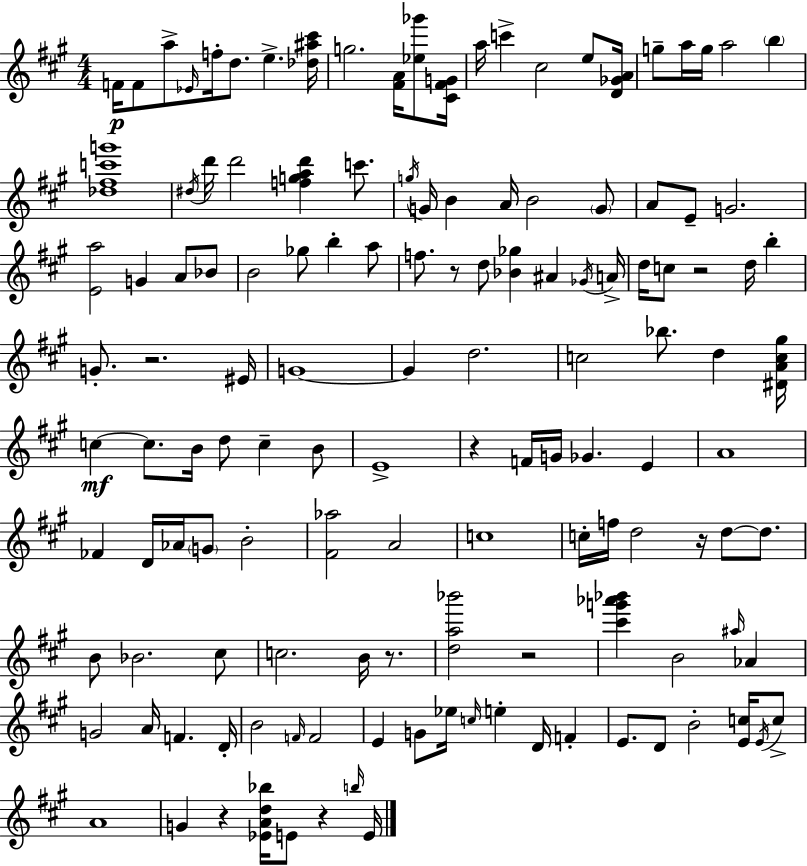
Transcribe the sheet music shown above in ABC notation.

X:1
T:
M:4/4
L:1/8
K:A
!p!=F/2 =F !accent!a {_E/2} .=f/2 d3/2 !accent!=e3 [_d^ac']/2 | =g6 [FA]/2 [_e_g'] [CF=G]/2 | a/2 !accent!=c'2 ^c4 e [D_GA]/2 | !tenuto!=g a/2 =g/2 a4 b2 |
[_df=c'=g']8 | {/^d/2} =d'/2 =d'4 [=f=ga=d']2 =c'3/2 | {/=g/2} =G/2 B2 A/2 B4 =G | A !tenuto!E =G6 |
[Ea]4 =G2 A _B | B4 _g .b2 a | =f3/2 z d [_B_g]2 ^A2 {/_G/2} !accent!=A/2 | d/2 =c z4 d/2 .b2 |
.=G3/2 z6 ^E/2 | =G8- | =G2 d6 | =c4 _b3/2 d2 [^DA=cg]/2 |
!mf!=c2- =c3/2 B/2 d !tenuto!=c2 B | !accent!E8 | z2 =F/2 =G/2 _G3 E2 | A8 |
_F2 D/2 _A/2 =G .B4 | [F_a]4 =A4 | =c8 | .=c/2 =f/2 d4 z/2 d- d3/2 |
B _B6 c | =c6 B/2 z3/2 | [da_b']4 z4 | [c'=g'_a'_b']2 =B4 {^a/2} _A2 |
=G4 A/2 =F3 .D/2 | B4 {=F/2} =F4 | E2 =G _e/2 {=c/2} .=e2 D/2 .=F2 | E3/2 D .B4 [E=c]/2 {/E/2} !accent!=c |
A8 | =G2 z2 [_EAd_b]/2 =E z2 {=b/2} =E/2 |]